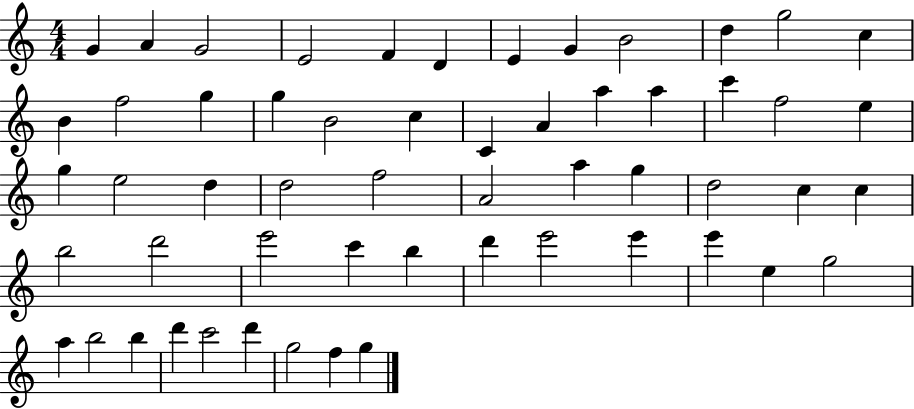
{
  \clef treble
  \numericTimeSignature
  \time 4/4
  \key c \major
  g'4 a'4 g'2 | e'2 f'4 d'4 | e'4 g'4 b'2 | d''4 g''2 c''4 | \break b'4 f''2 g''4 | g''4 b'2 c''4 | c'4 a'4 a''4 a''4 | c'''4 f''2 e''4 | \break g''4 e''2 d''4 | d''2 f''2 | a'2 a''4 g''4 | d''2 c''4 c''4 | \break b''2 d'''2 | e'''2 c'''4 b''4 | d'''4 e'''2 e'''4 | e'''4 e''4 g''2 | \break a''4 b''2 b''4 | d'''4 c'''2 d'''4 | g''2 f''4 g''4 | \bar "|."
}